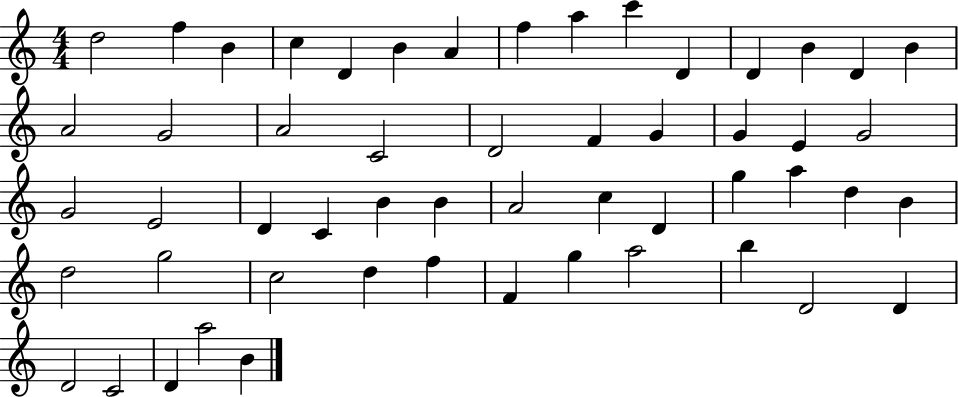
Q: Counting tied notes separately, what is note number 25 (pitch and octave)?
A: G4